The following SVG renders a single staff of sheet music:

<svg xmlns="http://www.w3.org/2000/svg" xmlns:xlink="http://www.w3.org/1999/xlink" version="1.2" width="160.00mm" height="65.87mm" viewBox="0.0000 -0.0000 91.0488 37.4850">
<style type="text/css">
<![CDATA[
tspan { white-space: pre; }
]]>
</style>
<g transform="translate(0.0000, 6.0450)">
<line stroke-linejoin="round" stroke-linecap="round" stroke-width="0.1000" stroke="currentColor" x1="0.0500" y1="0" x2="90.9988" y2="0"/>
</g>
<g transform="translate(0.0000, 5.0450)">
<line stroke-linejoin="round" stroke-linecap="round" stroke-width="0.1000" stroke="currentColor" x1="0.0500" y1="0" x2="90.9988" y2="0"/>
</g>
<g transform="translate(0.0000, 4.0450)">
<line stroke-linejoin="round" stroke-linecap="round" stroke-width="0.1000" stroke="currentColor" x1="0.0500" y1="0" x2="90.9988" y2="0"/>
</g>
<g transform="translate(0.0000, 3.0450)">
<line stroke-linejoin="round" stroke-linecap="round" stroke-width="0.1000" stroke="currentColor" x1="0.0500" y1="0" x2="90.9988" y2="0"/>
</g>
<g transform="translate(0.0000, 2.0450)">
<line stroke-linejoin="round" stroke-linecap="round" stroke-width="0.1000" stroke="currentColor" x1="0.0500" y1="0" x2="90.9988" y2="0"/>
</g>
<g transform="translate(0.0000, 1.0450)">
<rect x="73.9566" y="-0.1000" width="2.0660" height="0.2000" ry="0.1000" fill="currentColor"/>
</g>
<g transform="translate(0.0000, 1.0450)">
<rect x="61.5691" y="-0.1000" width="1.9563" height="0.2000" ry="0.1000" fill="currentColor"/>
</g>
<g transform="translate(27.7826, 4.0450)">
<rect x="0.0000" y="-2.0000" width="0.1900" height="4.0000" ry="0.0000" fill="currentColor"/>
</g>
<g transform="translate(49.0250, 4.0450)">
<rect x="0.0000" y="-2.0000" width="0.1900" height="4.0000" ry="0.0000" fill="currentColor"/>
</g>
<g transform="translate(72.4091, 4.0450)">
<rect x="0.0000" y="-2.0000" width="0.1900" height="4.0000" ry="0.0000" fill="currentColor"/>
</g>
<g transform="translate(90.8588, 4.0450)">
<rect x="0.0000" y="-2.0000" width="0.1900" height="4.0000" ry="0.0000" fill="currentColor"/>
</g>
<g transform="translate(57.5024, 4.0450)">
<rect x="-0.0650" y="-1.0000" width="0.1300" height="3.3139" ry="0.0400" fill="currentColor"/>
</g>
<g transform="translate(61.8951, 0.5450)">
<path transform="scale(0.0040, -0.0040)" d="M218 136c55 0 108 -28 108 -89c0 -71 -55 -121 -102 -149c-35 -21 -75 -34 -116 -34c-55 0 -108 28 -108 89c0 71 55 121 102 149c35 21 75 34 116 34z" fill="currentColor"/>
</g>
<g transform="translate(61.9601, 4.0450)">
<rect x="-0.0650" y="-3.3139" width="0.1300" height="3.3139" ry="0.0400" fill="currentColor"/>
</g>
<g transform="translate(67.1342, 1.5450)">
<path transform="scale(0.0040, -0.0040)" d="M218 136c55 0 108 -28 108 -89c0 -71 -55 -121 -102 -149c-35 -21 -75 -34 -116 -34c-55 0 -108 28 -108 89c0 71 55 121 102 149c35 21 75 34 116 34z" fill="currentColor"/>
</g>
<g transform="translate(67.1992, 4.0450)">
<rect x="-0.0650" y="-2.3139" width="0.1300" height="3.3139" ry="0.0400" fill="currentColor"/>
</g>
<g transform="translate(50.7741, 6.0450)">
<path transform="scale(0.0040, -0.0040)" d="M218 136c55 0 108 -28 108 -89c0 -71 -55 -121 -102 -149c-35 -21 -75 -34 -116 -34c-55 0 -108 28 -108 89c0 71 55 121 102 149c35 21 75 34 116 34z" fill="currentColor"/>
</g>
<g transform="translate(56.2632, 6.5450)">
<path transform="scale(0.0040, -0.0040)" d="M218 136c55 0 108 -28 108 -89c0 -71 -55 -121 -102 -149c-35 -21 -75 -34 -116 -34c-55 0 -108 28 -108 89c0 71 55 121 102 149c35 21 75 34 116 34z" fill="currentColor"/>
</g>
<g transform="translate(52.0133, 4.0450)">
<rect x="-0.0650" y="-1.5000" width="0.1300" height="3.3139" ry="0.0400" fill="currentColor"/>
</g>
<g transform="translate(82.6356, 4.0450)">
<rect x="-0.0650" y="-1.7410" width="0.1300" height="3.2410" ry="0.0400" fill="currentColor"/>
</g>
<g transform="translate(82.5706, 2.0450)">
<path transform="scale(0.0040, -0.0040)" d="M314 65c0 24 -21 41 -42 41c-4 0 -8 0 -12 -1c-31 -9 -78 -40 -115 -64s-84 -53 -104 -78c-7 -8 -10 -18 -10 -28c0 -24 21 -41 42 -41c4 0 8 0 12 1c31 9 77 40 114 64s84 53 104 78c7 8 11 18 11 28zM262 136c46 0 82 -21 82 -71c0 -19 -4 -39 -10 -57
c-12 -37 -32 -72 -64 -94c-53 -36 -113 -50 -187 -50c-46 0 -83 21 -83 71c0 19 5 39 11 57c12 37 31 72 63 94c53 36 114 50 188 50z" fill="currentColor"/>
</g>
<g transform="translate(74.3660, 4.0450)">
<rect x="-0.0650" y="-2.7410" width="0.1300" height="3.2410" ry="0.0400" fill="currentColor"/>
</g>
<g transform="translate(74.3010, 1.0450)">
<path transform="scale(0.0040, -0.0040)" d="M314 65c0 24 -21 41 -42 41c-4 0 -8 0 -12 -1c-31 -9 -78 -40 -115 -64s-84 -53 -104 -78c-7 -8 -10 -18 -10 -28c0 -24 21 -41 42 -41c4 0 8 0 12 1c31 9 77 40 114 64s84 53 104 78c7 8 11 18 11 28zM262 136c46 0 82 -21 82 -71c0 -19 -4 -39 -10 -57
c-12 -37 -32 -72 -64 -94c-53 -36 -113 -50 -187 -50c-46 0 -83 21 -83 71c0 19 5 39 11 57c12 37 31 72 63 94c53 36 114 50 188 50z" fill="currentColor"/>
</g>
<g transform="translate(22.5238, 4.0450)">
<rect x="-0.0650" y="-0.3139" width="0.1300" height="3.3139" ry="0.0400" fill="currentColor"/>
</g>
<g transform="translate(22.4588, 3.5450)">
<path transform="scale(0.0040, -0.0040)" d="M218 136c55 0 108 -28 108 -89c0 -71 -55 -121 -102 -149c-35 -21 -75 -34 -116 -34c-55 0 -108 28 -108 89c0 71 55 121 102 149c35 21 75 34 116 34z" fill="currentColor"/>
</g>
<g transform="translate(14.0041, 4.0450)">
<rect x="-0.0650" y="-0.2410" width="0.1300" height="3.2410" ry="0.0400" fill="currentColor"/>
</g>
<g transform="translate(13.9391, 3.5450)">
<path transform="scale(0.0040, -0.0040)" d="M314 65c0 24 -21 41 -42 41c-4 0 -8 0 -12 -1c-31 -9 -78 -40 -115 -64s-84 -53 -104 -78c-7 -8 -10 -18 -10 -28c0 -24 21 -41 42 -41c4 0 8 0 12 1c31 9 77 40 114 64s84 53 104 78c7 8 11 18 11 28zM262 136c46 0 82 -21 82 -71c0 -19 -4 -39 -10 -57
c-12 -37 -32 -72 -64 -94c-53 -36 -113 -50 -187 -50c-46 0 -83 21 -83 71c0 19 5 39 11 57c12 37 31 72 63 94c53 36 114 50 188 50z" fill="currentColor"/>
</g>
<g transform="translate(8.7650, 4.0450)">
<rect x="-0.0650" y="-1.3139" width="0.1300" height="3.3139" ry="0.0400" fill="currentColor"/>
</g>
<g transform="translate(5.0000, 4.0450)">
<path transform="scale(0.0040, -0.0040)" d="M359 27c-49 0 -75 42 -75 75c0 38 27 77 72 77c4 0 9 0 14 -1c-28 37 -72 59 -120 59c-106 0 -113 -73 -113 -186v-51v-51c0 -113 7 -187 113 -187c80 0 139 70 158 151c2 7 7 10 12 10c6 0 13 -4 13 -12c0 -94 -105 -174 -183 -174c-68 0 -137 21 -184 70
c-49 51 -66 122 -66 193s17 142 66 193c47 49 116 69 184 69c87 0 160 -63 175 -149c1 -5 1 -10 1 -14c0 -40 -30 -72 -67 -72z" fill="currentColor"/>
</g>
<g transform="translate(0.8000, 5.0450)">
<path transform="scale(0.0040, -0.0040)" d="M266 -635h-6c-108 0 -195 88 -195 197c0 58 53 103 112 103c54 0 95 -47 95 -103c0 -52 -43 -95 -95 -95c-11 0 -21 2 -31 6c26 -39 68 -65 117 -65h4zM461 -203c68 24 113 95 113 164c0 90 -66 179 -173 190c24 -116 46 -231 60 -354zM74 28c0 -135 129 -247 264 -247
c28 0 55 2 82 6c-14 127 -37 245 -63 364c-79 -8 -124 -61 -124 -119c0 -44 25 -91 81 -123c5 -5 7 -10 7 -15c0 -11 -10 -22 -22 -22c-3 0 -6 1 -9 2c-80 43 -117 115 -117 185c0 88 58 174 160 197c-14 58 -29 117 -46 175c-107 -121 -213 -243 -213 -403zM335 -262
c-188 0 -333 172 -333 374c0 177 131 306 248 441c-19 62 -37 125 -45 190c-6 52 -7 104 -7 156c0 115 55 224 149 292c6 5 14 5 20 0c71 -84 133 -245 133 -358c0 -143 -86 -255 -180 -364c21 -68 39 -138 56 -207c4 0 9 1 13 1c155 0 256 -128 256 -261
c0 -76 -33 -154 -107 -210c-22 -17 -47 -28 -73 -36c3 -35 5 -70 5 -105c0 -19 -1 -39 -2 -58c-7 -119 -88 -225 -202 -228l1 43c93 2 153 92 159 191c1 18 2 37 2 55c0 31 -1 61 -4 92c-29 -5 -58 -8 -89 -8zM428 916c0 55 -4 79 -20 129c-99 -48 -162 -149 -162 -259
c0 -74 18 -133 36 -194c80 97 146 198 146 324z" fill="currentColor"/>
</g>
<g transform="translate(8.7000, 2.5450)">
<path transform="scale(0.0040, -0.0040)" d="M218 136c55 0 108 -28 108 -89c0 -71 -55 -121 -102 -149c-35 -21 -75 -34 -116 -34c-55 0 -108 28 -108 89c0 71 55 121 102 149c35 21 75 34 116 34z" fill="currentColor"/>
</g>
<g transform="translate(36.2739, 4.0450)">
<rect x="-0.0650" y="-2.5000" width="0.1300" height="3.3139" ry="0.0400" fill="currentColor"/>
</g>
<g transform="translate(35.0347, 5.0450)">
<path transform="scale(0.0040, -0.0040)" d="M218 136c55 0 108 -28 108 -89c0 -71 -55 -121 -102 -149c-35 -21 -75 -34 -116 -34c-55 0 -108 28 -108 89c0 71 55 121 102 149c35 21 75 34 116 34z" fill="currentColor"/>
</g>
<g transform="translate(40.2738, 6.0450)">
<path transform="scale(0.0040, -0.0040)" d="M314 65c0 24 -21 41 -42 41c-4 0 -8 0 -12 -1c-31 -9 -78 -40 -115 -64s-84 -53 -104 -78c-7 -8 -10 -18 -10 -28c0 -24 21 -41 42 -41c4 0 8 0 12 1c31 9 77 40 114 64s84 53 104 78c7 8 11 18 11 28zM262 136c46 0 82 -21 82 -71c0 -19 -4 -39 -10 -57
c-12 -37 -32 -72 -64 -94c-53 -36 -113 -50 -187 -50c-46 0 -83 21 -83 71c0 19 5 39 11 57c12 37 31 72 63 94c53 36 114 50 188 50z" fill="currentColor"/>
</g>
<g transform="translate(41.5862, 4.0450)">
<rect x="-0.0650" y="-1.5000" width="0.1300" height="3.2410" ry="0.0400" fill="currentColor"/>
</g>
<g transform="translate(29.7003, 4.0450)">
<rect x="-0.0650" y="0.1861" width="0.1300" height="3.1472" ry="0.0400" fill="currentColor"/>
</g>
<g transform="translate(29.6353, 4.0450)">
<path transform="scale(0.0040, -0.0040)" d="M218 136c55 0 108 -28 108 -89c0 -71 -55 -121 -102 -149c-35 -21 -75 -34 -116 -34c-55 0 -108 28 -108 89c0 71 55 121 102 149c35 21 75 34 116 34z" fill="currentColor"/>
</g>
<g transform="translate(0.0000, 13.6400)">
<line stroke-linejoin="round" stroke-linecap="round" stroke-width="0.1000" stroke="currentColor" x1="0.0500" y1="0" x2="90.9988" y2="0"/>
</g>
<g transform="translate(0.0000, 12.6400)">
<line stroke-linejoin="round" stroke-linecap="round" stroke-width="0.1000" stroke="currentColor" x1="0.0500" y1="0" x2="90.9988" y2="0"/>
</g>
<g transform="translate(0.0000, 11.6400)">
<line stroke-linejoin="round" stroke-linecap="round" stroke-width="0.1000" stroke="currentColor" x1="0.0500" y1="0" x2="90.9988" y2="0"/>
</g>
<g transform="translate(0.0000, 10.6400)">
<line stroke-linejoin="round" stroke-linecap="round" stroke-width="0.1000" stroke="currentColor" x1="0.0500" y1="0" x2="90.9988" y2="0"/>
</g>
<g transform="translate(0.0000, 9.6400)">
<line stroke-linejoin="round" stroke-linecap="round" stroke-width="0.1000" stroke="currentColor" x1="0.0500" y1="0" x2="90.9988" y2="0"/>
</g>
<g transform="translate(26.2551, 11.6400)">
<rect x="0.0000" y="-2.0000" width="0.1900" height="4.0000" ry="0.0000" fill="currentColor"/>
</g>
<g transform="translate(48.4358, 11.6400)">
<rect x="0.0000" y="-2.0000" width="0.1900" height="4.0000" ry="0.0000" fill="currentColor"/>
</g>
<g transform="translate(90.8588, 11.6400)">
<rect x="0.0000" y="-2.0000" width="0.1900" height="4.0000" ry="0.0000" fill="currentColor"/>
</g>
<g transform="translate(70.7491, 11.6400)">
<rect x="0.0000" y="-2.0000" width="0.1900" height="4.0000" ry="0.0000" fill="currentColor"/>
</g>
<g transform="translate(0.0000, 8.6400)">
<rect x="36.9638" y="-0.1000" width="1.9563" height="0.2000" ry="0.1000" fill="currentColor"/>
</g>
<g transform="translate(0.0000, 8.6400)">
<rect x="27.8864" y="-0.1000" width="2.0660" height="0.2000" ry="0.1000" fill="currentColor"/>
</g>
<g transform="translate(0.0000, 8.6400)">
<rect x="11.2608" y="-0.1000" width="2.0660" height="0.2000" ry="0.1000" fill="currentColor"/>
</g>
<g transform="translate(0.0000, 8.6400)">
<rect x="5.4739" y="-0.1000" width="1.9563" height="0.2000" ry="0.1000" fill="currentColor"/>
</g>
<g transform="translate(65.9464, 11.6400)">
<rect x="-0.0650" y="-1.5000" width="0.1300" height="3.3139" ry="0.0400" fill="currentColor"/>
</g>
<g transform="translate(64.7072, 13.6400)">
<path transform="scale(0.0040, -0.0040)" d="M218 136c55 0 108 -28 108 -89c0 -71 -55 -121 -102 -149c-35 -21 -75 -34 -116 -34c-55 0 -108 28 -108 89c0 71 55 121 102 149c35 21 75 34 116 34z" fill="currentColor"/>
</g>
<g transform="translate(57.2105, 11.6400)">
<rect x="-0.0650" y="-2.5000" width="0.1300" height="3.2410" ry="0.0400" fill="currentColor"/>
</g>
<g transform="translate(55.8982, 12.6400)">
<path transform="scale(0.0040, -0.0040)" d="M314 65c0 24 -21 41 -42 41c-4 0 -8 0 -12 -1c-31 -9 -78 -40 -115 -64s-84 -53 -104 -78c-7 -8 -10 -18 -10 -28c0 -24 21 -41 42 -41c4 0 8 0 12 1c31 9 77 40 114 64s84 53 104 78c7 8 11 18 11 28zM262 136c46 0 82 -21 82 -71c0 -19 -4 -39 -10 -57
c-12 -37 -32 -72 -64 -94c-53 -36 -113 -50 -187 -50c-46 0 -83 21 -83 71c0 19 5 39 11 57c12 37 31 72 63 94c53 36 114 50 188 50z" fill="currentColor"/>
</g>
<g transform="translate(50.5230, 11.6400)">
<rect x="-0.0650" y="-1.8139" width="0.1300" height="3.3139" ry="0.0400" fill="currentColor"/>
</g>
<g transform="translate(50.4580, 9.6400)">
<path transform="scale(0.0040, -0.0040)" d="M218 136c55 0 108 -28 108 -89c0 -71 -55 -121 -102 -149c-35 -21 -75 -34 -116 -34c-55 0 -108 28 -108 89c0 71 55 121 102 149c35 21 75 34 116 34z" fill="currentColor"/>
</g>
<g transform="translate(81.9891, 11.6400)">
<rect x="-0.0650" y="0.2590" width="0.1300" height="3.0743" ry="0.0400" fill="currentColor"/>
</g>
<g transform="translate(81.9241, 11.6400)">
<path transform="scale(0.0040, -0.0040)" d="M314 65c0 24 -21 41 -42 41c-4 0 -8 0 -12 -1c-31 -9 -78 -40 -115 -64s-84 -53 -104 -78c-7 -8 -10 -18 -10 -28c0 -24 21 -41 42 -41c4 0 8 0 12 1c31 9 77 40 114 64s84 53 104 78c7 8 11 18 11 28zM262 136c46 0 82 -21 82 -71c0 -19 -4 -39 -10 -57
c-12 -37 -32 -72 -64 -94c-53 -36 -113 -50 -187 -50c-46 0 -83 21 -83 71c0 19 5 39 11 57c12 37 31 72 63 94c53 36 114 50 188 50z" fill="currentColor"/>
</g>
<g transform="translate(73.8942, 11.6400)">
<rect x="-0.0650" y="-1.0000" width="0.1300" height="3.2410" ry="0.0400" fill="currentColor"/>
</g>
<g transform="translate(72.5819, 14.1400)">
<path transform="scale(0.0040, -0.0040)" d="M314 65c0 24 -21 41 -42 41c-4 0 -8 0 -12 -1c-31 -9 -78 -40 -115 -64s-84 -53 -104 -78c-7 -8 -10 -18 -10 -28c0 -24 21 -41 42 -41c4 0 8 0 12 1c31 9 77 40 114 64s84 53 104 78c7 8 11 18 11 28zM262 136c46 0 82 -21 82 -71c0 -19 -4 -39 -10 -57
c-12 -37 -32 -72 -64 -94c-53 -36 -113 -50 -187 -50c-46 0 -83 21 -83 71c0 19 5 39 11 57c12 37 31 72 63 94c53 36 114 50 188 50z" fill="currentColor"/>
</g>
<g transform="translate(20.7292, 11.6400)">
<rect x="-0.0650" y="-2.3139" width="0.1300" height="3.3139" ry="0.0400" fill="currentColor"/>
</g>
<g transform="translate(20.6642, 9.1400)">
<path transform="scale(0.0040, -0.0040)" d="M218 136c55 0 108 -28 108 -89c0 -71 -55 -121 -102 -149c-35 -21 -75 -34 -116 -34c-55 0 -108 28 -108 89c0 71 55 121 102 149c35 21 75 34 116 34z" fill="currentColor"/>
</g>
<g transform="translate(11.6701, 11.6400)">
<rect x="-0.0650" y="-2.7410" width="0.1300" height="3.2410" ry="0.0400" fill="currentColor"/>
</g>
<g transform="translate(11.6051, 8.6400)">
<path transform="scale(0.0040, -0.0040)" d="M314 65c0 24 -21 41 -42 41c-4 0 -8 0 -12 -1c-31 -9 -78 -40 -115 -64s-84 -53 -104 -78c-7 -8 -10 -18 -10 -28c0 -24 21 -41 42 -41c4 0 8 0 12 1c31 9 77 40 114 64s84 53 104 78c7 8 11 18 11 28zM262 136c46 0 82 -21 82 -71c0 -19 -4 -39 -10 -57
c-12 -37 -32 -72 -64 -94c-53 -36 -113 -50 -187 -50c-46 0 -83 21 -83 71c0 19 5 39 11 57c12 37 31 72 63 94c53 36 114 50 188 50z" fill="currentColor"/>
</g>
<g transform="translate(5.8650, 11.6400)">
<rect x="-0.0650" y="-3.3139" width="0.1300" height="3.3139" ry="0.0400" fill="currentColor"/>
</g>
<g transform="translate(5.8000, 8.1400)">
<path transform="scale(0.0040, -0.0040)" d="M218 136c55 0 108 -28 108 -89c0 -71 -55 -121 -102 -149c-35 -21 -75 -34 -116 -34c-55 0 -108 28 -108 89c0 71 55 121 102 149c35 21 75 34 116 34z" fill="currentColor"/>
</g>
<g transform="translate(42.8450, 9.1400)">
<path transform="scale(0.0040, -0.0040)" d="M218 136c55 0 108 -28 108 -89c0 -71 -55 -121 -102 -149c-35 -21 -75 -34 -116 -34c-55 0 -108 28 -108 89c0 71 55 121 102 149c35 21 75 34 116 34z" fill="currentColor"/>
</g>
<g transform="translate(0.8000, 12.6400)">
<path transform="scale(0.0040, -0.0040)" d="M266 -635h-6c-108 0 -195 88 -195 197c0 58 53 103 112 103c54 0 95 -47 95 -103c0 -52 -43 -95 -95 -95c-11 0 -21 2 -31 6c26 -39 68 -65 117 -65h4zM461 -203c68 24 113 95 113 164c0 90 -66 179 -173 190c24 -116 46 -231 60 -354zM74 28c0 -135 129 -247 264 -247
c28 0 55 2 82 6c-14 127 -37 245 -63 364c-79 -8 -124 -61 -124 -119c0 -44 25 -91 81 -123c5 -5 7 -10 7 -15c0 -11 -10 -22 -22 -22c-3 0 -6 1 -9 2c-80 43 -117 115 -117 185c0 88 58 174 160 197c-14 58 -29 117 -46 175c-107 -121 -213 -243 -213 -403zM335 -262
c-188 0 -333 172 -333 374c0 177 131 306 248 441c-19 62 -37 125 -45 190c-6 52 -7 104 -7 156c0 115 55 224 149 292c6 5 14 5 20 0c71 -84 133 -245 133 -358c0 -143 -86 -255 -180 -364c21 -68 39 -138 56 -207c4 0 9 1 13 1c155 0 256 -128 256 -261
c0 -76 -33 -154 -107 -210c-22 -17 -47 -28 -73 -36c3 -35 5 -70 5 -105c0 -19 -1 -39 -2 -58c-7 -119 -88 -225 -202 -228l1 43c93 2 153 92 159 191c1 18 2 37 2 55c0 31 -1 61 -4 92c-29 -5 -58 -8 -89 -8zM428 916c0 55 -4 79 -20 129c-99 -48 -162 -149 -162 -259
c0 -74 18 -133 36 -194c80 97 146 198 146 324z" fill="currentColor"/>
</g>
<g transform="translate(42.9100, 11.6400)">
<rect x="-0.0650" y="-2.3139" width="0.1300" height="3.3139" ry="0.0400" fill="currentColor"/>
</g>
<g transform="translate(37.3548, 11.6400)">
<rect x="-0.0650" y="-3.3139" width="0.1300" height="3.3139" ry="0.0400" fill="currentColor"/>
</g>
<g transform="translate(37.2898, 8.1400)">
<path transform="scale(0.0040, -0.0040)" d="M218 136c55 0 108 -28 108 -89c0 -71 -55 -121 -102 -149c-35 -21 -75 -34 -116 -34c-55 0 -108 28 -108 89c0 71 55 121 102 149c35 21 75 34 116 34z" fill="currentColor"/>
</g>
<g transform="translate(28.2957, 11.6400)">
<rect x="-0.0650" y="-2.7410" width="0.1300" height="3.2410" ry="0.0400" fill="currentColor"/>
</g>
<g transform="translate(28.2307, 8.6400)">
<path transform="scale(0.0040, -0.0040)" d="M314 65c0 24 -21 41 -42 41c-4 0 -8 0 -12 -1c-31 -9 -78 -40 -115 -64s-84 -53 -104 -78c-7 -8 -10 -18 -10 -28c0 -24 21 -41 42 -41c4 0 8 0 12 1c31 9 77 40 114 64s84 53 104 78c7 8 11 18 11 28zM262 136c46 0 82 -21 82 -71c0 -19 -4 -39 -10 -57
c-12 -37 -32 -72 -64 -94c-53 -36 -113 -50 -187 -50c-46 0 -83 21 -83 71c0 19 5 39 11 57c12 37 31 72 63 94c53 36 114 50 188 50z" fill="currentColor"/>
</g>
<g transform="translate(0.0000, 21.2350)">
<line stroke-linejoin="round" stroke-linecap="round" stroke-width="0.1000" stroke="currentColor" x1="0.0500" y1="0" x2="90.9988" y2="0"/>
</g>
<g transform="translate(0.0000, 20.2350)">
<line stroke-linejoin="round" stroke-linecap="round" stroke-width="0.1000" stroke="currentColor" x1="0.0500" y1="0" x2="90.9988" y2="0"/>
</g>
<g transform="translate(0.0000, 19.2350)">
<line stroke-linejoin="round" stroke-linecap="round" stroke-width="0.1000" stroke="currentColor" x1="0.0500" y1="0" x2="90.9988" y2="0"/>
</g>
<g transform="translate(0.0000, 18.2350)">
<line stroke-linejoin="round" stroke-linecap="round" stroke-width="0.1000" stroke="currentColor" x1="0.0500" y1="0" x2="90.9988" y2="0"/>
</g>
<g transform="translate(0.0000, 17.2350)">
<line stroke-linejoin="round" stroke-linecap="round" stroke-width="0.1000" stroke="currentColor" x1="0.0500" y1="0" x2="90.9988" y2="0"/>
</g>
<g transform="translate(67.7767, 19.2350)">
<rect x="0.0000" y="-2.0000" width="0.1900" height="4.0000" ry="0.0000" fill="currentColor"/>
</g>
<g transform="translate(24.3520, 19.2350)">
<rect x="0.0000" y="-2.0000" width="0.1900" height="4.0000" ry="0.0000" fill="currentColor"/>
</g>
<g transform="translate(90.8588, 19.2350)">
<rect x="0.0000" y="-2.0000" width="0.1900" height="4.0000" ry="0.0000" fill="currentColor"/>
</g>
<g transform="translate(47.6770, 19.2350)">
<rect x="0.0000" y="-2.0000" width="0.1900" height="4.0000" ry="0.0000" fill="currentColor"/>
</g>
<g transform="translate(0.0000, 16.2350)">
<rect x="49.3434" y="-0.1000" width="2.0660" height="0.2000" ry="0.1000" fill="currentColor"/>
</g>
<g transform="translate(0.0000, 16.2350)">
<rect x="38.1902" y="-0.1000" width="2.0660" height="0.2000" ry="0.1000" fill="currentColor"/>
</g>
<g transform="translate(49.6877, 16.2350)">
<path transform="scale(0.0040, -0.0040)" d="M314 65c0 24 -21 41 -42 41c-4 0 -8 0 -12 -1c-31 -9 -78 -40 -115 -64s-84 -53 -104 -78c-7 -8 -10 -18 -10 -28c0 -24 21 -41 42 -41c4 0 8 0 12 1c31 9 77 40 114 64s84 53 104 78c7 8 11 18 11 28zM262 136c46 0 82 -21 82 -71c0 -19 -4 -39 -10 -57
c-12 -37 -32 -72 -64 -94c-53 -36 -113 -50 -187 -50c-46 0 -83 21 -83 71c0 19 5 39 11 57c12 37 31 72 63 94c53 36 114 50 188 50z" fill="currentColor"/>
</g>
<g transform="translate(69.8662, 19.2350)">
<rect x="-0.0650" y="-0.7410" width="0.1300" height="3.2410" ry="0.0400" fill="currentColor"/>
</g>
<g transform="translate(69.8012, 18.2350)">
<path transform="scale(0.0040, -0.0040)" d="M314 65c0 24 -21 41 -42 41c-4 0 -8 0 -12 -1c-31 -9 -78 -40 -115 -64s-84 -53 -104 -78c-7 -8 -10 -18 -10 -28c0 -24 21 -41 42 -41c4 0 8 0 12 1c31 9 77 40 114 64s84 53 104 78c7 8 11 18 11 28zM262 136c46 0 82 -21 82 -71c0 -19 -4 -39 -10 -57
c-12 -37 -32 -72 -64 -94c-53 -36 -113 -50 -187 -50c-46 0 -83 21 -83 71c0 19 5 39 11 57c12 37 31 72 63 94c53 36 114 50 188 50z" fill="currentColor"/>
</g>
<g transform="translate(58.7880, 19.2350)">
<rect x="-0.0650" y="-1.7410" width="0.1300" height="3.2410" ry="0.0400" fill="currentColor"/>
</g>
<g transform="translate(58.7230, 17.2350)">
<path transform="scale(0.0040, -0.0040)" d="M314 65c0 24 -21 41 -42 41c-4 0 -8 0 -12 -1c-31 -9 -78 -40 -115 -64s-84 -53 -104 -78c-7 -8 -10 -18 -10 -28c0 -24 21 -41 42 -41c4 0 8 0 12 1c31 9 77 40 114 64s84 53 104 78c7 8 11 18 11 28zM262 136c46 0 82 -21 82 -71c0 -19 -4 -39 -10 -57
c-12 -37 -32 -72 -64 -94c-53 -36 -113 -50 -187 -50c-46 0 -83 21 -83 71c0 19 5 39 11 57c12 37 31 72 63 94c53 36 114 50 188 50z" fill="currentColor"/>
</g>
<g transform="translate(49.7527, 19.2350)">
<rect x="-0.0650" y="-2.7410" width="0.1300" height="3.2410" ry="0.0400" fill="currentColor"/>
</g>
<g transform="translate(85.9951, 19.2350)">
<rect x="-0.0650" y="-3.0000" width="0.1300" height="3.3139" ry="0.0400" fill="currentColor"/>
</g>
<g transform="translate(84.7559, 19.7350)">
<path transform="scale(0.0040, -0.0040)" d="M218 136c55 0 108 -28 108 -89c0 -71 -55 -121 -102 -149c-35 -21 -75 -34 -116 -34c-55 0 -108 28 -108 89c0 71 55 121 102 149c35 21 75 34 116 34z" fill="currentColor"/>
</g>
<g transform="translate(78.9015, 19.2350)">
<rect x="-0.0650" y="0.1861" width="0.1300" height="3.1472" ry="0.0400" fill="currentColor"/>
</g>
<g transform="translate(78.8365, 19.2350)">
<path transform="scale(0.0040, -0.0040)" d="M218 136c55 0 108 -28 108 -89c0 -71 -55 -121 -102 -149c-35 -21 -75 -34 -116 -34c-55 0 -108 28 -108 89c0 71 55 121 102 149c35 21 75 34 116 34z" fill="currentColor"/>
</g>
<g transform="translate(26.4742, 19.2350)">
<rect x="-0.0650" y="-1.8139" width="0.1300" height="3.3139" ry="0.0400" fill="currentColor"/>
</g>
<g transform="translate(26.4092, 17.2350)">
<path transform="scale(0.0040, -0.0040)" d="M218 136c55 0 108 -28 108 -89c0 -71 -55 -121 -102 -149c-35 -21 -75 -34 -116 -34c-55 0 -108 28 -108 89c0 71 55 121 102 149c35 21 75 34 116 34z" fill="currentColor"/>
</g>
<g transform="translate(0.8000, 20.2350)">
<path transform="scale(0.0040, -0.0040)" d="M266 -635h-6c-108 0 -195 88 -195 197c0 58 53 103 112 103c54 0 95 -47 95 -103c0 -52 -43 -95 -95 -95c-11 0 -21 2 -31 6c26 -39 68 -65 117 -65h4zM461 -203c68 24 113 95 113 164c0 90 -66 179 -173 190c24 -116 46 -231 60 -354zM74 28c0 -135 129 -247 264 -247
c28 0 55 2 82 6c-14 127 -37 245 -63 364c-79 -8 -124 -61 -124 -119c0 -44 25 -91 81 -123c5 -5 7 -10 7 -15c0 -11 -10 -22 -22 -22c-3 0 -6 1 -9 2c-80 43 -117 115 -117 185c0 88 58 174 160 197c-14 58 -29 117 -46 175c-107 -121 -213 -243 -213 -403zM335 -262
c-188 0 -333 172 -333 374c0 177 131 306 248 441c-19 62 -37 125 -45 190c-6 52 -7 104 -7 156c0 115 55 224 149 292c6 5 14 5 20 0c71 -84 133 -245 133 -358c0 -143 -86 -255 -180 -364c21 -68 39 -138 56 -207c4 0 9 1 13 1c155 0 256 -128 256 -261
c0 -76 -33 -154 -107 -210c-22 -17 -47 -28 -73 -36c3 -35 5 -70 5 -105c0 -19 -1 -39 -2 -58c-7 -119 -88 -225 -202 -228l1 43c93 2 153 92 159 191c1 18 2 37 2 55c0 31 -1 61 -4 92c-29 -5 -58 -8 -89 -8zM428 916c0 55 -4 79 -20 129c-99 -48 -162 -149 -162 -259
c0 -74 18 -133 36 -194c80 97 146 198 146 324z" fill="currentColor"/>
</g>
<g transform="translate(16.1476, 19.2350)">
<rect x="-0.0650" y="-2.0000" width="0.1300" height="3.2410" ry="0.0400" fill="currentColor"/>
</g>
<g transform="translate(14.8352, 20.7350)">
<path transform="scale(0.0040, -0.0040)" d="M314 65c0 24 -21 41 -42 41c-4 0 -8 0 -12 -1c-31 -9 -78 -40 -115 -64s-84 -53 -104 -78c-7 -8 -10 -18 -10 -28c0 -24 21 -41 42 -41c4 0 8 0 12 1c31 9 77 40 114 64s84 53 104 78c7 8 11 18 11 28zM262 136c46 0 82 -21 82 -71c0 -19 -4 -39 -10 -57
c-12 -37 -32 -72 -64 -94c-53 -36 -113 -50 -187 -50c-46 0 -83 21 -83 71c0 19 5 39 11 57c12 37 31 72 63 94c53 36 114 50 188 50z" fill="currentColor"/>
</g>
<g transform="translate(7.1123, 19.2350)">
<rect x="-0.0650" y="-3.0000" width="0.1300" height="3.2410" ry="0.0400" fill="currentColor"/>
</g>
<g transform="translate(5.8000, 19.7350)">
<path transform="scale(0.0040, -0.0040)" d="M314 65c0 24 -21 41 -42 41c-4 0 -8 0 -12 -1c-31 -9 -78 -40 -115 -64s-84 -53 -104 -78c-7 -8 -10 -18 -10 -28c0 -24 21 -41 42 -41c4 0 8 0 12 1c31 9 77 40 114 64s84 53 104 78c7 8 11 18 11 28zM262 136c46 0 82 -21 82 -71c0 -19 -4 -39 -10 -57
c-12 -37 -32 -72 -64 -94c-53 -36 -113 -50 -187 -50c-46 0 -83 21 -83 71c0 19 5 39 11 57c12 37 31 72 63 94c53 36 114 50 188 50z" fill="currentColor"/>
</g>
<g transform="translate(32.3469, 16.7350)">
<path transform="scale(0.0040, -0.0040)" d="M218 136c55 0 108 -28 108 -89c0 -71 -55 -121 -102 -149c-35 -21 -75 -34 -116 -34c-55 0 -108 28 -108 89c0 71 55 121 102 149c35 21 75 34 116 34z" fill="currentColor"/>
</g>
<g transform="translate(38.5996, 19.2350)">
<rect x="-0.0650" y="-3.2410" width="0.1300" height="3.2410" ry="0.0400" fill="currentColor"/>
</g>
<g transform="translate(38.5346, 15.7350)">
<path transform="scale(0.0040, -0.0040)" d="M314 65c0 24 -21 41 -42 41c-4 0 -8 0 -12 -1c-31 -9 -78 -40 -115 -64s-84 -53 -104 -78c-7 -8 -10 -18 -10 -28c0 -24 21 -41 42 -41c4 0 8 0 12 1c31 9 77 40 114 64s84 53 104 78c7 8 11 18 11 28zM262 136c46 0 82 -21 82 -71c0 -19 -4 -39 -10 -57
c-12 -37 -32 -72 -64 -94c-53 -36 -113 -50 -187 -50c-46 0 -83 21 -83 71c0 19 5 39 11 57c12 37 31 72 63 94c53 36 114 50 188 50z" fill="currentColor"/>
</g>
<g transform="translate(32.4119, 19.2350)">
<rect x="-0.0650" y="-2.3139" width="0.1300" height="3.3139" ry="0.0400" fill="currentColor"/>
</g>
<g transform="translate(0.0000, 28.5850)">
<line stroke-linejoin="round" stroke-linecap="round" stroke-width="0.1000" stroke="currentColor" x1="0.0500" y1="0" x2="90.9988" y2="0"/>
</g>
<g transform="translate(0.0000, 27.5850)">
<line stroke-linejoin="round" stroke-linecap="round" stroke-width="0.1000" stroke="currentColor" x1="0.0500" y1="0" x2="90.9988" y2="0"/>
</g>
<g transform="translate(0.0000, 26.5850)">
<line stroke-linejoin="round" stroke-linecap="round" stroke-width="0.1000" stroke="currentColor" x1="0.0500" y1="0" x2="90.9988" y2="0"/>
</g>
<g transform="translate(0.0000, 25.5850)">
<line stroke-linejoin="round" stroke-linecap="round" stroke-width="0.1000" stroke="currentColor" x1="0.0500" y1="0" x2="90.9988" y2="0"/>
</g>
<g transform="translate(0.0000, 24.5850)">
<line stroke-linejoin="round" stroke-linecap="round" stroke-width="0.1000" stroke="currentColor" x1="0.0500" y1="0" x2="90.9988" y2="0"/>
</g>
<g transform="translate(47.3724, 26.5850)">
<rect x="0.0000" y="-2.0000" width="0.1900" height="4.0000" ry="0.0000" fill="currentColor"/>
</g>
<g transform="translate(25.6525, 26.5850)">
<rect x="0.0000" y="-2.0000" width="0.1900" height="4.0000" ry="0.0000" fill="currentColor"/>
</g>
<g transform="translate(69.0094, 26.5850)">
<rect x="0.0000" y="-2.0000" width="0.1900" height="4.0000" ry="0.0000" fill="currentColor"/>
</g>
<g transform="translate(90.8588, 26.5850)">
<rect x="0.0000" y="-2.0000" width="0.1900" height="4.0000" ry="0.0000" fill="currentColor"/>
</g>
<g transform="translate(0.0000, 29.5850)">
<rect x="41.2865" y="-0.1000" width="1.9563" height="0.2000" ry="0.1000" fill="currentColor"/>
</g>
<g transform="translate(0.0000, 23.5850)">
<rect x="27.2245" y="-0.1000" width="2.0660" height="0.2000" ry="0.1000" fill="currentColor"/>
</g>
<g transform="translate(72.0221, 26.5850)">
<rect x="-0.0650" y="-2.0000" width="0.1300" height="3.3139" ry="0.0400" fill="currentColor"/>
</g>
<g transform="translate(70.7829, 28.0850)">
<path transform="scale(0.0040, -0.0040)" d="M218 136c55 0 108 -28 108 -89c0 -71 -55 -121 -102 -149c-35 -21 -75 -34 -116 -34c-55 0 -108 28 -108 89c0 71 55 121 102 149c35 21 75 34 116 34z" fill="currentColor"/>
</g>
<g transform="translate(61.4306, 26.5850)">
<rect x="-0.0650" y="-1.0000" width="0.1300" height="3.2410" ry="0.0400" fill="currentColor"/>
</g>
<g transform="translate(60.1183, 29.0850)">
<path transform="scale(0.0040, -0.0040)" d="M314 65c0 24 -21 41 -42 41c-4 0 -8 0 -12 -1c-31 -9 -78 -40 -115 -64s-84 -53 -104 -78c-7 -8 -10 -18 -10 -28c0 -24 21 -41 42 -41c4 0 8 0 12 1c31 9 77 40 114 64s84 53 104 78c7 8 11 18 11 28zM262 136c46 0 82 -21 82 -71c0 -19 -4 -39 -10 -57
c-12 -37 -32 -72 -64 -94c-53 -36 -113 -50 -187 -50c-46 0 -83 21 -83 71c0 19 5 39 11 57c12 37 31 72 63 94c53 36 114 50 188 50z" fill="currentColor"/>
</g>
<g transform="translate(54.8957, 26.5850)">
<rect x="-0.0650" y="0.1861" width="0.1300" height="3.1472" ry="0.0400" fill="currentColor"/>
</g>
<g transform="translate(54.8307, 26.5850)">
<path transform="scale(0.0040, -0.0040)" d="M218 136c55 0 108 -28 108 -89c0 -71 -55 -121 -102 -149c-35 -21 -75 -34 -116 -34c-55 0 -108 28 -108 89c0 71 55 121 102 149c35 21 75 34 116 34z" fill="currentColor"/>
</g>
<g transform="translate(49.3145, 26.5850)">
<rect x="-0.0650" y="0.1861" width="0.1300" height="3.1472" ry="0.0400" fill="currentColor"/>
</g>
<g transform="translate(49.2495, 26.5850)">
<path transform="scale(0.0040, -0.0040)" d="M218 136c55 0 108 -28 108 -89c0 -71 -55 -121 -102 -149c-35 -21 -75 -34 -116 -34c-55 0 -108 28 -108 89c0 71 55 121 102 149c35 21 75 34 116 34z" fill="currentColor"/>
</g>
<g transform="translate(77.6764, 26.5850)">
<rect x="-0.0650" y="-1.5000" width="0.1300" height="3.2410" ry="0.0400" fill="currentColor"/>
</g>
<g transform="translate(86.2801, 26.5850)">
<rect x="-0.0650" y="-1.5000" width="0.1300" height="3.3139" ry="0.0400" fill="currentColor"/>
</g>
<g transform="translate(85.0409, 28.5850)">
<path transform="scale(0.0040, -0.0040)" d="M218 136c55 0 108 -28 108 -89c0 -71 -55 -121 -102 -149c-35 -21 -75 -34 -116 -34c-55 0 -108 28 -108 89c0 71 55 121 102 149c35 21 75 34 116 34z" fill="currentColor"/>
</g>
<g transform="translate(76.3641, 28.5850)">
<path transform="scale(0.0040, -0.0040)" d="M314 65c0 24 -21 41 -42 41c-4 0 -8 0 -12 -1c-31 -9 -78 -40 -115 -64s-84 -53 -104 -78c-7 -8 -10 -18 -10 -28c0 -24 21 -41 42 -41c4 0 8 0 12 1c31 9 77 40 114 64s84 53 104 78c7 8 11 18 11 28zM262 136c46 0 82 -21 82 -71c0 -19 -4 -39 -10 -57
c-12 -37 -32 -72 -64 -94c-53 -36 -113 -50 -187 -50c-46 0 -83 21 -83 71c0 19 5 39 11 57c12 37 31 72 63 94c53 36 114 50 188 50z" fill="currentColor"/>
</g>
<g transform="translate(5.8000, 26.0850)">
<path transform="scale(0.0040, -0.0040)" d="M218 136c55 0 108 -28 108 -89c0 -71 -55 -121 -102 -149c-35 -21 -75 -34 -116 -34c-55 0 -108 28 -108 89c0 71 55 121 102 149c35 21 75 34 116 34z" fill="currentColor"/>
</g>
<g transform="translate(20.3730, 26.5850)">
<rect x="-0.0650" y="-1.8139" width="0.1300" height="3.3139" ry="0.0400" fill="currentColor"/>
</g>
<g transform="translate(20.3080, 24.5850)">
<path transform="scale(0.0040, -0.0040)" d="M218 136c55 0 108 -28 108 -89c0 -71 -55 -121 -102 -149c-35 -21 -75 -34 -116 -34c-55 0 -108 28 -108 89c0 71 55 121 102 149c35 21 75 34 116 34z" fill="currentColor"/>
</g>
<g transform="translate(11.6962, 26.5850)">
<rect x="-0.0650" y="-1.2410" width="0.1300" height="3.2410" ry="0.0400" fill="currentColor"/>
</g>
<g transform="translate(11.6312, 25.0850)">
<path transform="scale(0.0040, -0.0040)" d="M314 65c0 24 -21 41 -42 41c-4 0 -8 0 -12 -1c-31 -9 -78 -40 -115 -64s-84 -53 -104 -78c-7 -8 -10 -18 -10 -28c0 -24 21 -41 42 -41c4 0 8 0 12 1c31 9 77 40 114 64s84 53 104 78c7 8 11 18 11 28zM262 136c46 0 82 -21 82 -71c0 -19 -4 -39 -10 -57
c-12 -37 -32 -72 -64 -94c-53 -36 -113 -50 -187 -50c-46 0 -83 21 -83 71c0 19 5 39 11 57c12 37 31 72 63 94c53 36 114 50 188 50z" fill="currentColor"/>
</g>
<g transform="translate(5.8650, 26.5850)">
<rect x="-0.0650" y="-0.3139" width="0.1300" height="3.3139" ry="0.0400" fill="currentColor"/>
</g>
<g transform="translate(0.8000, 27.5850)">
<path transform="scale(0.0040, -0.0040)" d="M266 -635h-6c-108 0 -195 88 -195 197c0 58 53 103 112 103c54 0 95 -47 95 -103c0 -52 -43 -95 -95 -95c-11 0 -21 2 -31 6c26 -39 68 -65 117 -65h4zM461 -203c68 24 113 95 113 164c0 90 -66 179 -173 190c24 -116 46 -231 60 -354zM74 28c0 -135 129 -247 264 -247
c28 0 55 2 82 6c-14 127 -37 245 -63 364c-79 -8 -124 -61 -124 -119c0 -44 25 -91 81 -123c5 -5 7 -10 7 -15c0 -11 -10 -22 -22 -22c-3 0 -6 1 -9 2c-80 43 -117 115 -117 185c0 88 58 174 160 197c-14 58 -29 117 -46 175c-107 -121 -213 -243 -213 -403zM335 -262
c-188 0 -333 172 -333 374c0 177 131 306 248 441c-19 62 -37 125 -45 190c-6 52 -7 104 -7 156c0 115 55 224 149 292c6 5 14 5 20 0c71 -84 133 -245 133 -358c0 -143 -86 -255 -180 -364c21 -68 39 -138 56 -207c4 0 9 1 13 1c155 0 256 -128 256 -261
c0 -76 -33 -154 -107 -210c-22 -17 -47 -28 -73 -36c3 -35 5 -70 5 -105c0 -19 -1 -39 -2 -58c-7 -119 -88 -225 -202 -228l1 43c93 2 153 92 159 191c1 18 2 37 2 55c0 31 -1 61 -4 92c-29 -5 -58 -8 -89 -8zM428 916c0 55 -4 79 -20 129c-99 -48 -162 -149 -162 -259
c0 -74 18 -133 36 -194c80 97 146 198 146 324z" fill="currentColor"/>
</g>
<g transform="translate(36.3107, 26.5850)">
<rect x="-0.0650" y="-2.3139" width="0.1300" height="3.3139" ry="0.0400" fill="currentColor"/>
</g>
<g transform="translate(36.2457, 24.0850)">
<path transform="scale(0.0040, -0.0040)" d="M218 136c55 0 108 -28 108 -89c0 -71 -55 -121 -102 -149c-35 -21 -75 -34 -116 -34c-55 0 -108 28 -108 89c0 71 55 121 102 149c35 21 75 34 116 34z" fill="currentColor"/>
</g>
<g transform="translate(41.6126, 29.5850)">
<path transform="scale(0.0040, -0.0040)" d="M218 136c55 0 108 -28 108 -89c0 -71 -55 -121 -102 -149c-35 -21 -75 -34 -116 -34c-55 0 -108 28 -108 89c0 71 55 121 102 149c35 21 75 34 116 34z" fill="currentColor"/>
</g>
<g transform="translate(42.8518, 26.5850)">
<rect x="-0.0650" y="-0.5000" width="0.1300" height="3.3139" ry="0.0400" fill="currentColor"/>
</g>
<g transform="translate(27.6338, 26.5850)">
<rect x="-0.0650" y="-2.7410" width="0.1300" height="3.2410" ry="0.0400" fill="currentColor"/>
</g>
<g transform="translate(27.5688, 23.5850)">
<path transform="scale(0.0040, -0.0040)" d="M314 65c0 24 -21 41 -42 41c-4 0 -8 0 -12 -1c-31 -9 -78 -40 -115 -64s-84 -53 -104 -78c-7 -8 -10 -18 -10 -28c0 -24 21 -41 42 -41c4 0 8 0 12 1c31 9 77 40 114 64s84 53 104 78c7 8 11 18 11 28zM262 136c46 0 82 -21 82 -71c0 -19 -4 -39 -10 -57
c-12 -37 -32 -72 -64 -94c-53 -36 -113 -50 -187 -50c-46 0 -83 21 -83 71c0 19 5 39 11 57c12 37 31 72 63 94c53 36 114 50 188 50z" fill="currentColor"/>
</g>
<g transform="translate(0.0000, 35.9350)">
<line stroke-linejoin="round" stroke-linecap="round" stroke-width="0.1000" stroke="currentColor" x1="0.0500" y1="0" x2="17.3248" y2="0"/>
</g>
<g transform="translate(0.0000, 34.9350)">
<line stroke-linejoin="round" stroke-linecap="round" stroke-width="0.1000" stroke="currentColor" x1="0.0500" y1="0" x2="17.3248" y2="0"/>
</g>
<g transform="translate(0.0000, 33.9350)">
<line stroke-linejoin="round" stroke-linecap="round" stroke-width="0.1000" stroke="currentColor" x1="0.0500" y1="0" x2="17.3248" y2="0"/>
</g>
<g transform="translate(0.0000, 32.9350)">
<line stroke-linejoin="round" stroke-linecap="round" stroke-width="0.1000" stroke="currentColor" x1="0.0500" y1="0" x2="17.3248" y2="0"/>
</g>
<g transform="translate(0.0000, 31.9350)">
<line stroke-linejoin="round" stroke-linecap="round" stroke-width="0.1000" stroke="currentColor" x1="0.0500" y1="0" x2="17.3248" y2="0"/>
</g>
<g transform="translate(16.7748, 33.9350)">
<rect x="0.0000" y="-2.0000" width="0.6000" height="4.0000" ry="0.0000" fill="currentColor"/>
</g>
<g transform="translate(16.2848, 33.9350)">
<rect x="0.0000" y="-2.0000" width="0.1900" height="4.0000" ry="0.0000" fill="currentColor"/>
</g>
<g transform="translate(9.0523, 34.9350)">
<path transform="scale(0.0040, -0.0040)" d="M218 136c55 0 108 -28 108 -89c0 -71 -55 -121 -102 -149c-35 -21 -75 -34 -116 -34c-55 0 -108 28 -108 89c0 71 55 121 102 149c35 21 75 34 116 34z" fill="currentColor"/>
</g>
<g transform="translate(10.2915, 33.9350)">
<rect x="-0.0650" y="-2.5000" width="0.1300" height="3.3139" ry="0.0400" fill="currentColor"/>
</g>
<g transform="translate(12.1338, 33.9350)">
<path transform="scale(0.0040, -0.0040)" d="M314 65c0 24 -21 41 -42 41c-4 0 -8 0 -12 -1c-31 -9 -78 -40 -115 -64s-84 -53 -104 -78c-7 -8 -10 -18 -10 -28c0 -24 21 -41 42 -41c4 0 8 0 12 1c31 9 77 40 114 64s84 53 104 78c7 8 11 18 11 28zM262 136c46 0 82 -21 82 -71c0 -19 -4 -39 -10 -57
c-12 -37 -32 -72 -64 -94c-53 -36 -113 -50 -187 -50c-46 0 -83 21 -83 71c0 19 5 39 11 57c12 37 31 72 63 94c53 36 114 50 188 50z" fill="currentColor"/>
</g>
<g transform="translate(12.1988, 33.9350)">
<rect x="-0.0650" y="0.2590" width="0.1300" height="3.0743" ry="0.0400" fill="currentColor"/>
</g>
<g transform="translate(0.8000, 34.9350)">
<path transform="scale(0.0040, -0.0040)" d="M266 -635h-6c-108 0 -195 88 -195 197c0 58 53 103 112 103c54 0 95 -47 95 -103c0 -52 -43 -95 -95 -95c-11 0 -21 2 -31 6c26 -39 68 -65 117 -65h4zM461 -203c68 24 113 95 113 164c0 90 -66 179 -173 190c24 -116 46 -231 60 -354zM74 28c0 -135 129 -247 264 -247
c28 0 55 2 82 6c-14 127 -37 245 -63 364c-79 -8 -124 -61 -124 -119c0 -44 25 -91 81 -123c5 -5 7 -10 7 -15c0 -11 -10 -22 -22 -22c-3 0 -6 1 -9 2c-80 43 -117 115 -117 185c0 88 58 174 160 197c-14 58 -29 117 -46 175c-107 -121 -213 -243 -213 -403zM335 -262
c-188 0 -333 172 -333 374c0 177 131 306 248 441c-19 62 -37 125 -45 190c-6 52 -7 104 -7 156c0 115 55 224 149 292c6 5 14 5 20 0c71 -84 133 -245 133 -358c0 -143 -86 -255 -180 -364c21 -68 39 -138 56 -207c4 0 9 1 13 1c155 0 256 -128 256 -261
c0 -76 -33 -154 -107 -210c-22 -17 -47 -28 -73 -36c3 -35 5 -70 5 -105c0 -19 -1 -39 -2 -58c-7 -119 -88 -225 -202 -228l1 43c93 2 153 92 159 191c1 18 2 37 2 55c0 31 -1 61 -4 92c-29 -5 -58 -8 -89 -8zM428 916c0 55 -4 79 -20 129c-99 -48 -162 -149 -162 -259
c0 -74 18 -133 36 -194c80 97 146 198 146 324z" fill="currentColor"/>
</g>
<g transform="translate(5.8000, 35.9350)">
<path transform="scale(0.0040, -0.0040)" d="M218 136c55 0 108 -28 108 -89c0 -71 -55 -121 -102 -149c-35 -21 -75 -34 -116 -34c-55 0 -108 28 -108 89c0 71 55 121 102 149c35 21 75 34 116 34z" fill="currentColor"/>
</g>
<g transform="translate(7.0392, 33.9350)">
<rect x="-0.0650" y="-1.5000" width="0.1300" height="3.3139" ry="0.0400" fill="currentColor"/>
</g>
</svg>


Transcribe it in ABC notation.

X:1
T:
M:C
L:1/8
K:C
e2 c4 c2 | B2 G2 E4 | E2 D2 b2 g2 | a4 f4 |
b2 a4 g2 | a4 b2 g2 | f2 G4 E2 | D4 B4 |
A4 F4 | f2 g2 b4 | a4 f4 | d4 B2 A2 |
c2 e4 f2 | a4 g2 C2 | B2 B2 D4 | F2 E4 E2 |
E2 G2 B4 |]